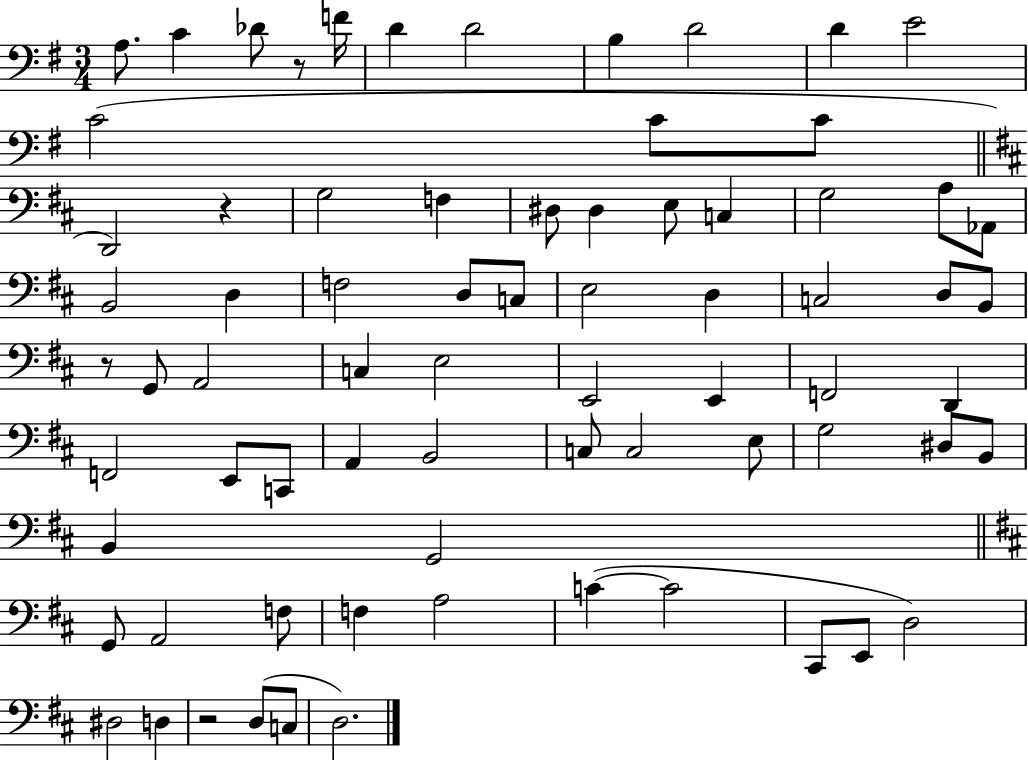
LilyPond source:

{
  \clef bass
  \numericTimeSignature
  \time 3/4
  \key g \major
  a8. c'4 des'8 r8 f'16 | d'4 d'2 | b4 d'2 | d'4 e'2 | \break c'2( c'8 c'8 | \bar "||" \break \key d \major d,2) r4 | g2 f4 | dis8 dis4 e8 c4 | g2 a8 aes,8 | \break b,2 d4 | f2 d8 c8 | e2 d4 | c2 d8 b,8 | \break r8 g,8 a,2 | c4 e2 | e,2 e,4 | f,2 d,4 | \break f,2 e,8 c,8 | a,4 b,2 | c8 c2 e8 | g2 dis8 b,8 | \break b,4 g,2 | \bar "||" \break \key d \major g,8 a,2 f8 | f4 a2 | c'4~( c'2 | cis,8 e,8 d2) | \break dis2 d4 | r2 d8( c8 | d2.) | \bar "|."
}